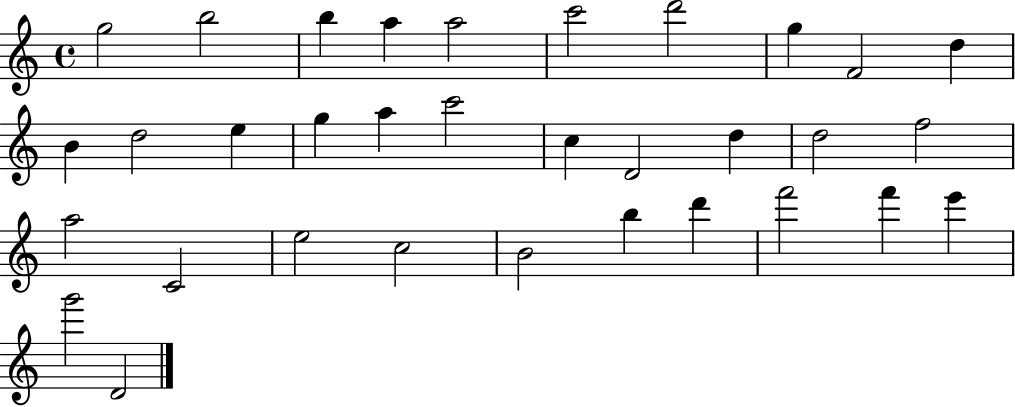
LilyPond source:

{
  \clef treble
  \time 4/4
  \defaultTimeSignature
  \key c \major
  g''2 b''2 | b''4 a''4 a''2 | c'''2 d'''2 | g''4 f'2 d''4 | \break b'4 d''2 e''4 | g''4 a''4 c'''2 | c''4 d'2 d''4 | d''2 f''2 | \break a''2 c'2 | e''2 c''2 | b'2 b''4 d'''4 | f'''2 f'''4 e'''4 | \break g'''2 d'2 | \bar "|."
}